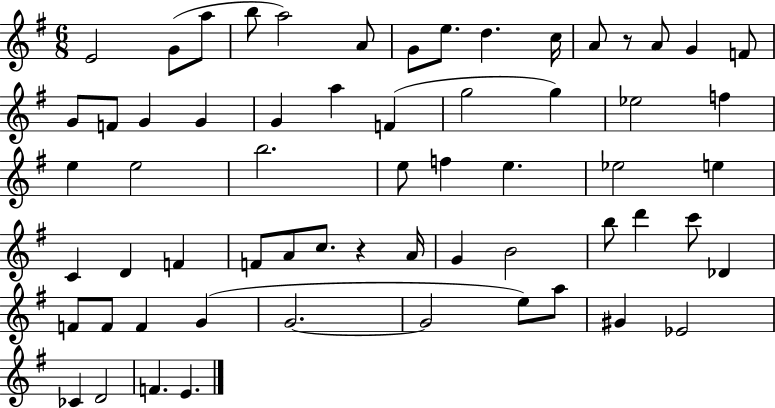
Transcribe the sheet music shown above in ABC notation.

X:1
T:
M:6/8
L:1/8
K:G
E4 (G a | b a4) A | G e3/2 d3 c/2 | A z A G2 =F |
G =F G2 G2 | G2 a2 (=F2 | g4 g2) | _e4 =f2 |
e2 e4 | b6 | e =f2 e3 | _e4 =e2 |
C2 D2 =F2 | =F A c3/2 z2 A/2 | G2 B4 | b d'2 c' _D2 |
=F =F =F2 (G2 | G6- | G4 e) a | ^G2 _E4 |
_C2 D4 | =F3 E3 |]